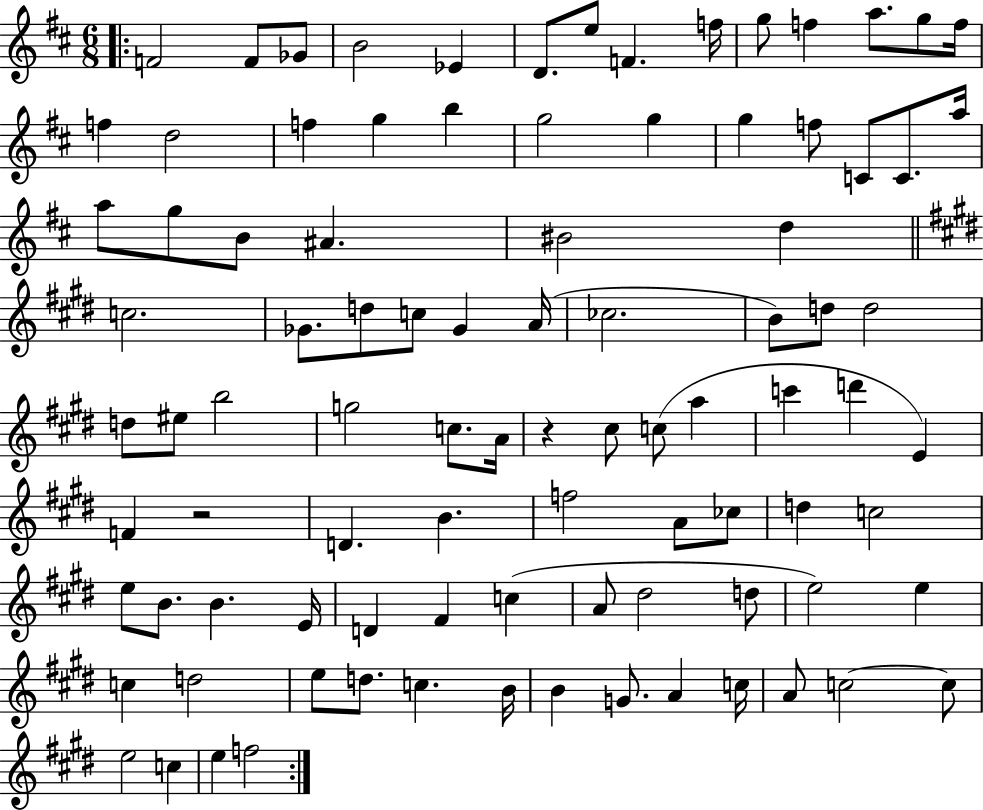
{
  \clef treble
  \numericTimeSignature
  \time 6/8
  \key d \major
  \repeat volta 2 { \bar ".|:" f'2 f'8 ges'8 | b'2 ees'4 | d'8. e''8 f'4. f''16 | g''8 f''4 a''8. g''8 f''16 | \break f''4 d''2 | f''4 g''4 b''4 | g''2 g''4 | g''4 f''8 c'8 c'8. a''16 | \break a''8 g''8 b'8 ais'4. | bis'2 d''4 | \bar "||" \break \key e \major c''2. | ges'8. d''8 c''8 ges'4 a'16( | ces''2. | b'8) d''8 d''2 | \break d''8 eis''8 b''2 | g''2 c''8. a'16 | r4 cis''8 c''8( a''4 | c'''4 d'''4 e'4) | \break f'4 r2 | d'4. b'4. | f''2 a'8 ces''8 | d''4 c''2 | \break e''8 b'8. b'4. e'16 | d'4 fis'4 c''4( | a'8 dis''2 d''8 | e''2) e''4 | \break c''4 d''2 | e''8 d''8. c''4. b'16 | b'4 g'8. a'4 c''16 | a'8 c''2~ c''8 | \break e''2 c''4 | e''4 f''2 | }
}